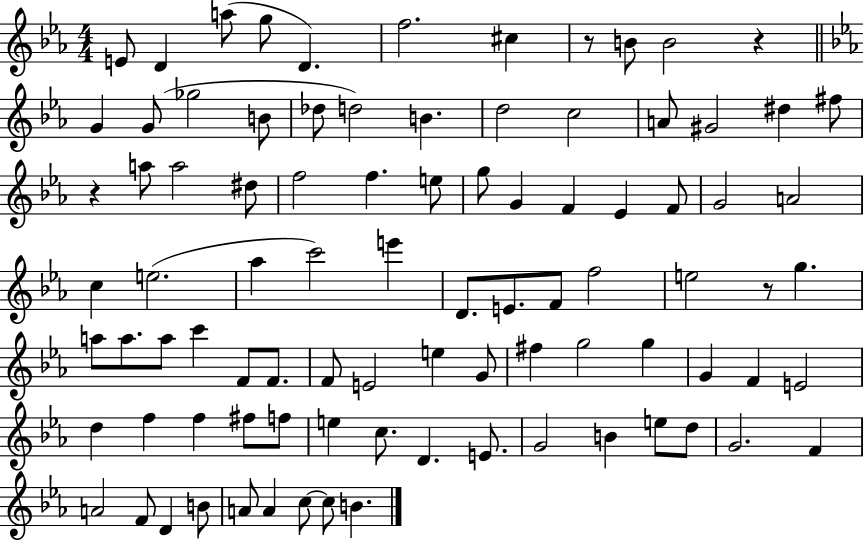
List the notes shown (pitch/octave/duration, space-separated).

E4/e D4/q A5/e G5/e D4/q. F5/h. C#5/q R/e B4/e B4/h R/q G4/q G4/e Gb5/h B4/e Db5/e D5/h B4/q. D5/h C5/h A4/e G#4/h D#5/q F#5/e R/q A5/e A5/h D#5/e F5/h F5/q. E5/e G5/e G4/q F4/q Eb4/q F4/e G4/h A4/h C5/q E5/h. Ab5/q C6/h E6/q D4/e. E4/e. F4/e F5/h E5/h R/e G5/q. A5/e A5/e. A5/e C6/q F4/e F4/e. F4/e E4/h E5/q G4/e F#5/q G5/h G5/q G4/q F4/q E4/h D5/q F5/q F5/q F#5/e F5/e E5/q C5/e. D4/q. E4/e. G4/h B4/q E5/e D5/e G4/h. F4/q A4/h F4/e D4/q B4/e A4/e A4/q C5/e C5/e B4/q.